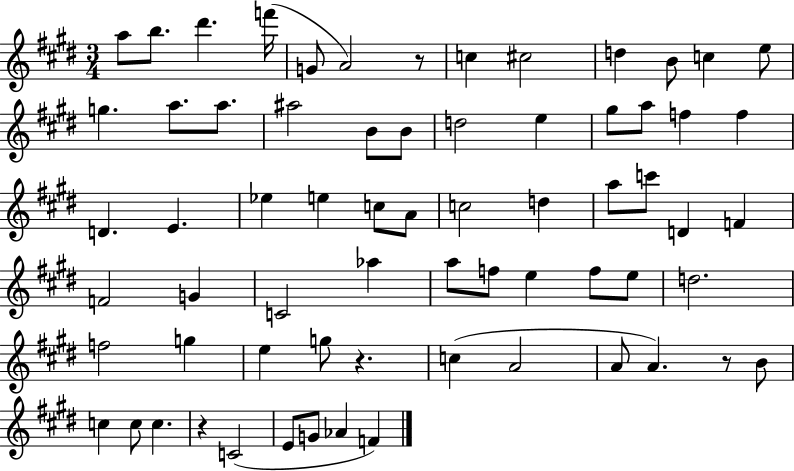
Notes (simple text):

A5/e B5/e. D#6/q. F6/s G4/e A4/h R/e C5/q C#5/h D5/q B4/e C5/q E5/e G5/q. A5/e. A5/e. A#5/h B4/e B4/e D5/h E5/q G#5/e A5/e F5/q F5/q D4/q. E4/q. Eb5/q E5/q C5/e A4/e C5/h D5/q A5/e C6/e D4/q F4/q F4/h G4/q C4/h Ab5/q A5/e F5/e E5/q F5/e E5/e D5/h. F5/h G5/q E5/q G5/e R/q. C5/q A4/h A4/e A4/q. R/e B4/e C5/q C5/e C5/q. R/q C4/h E4/e G4/e Ab4/q F4/q